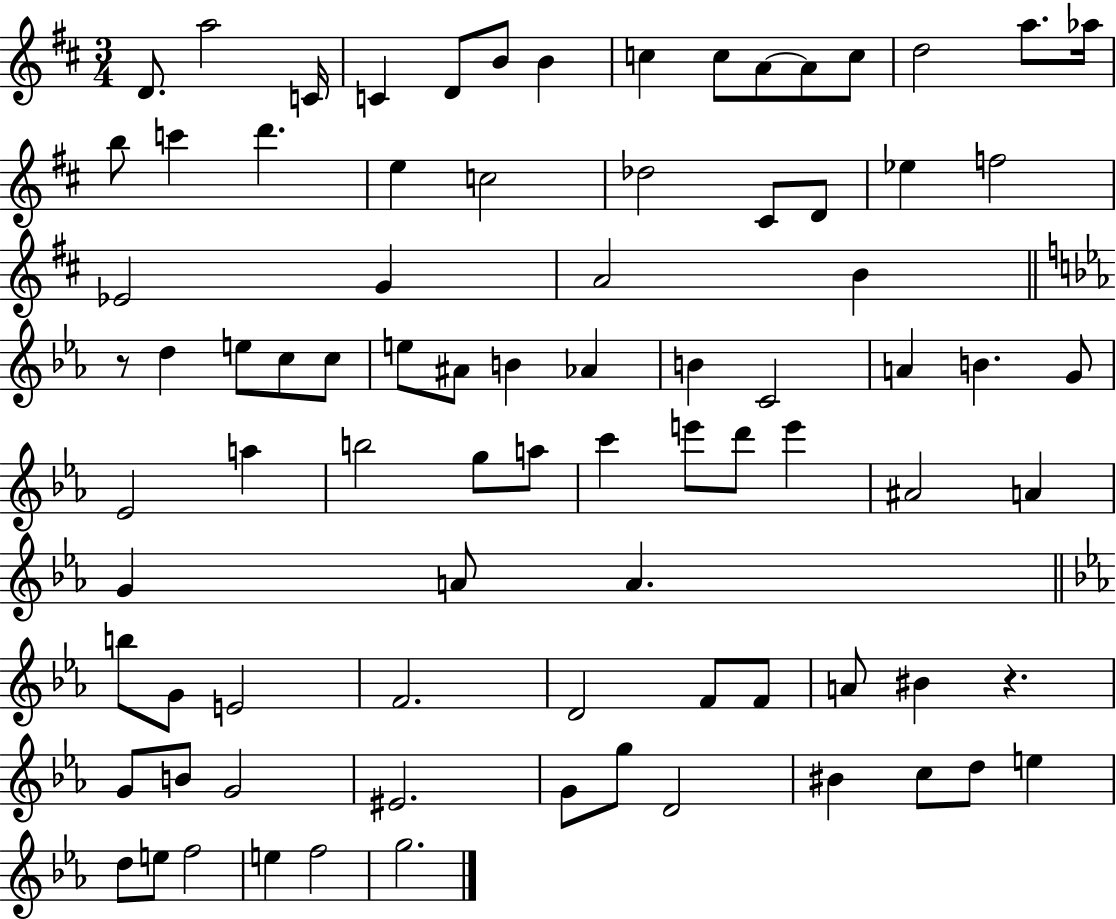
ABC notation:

X:1
T:
M:3/4
L:1/8
K:D
D3/2 a4 =C/2 | =C2 D B B2 | =c2 =c A- A =c | d4 a3/2 _a/2 |
b =c'2 d'3 | e2 =c4 | _d4 C =D | _e2 =f4 |
_E4 G2 | A4 B2 ||
K:Eb
z d2 =e c c | =e ^A =B2 _A2 | =B2 C4 | =A2 =B3 G |
E4 =a2 | =b4 g =a | c'2 =e' d' =e'2 | ^A4 =A2 |
G2 =A =A3 ||
K:Eb
=b G =E4 | F6 | D4 F F | =A ^B2 z3 |
G =B G4 | ^E6 | G g D4 | ^B2 c d =e2 |
d =e f4 | =e2 f4 | g6 |]